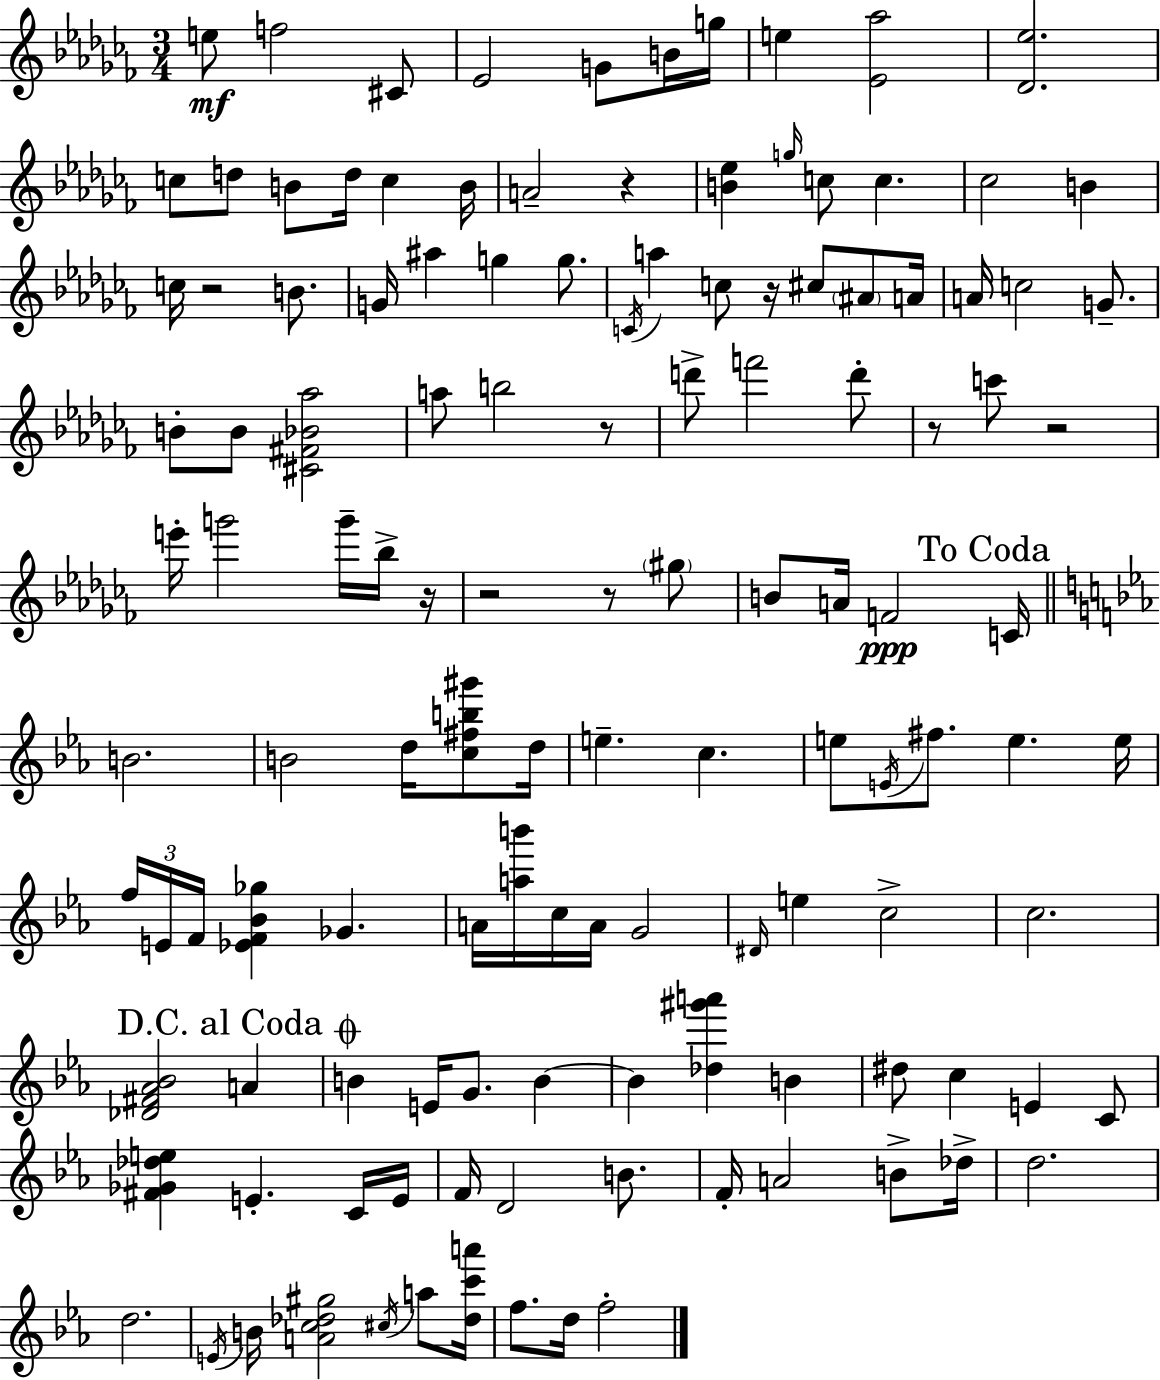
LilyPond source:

{
  \clef treble
  \numericTimeSignature
  \time 3/4
  \key aes \minor
  e''8\mf f''2 cis'8 | ees'2 g'8 b'16 g''16 | e''4 <ees' aes''>2 | <des' ees''>2. | \break c''8 d''8 b'8 d''16 c''4 b'16 | a'2-- r4 | <b' ees''>4 \grace { g''16 } c''8 c''4. | ces''2 b'4 | \break c''16 r2 b'8. | g'16 ais''4 g''4 g''8. | \acciaccatura { c'16 } a''4 c''8 r16 cis''8 \parenthesize ais'8 a'16 | a'16 c''2 g'8.-- | \break b'8-. b'8 <cis' fis' bes' aes''>2 | a''8 b''2 r8 | d'''8-> f'''2 d'''8-. | r8 c'''8 r2 | \break e'''16-. g'''2 g'''16-- bes''16-> r16 | r2 r8 \parenthesize gis''8 | b'8 a'16 f'2\ppp c'16 | \once \override Score.RehearsalMark.break-visibility = #begin-of-line-invisible \once \override Score.RehearsalMark.self-alignment-X = #RIGHT \mark "To Coda" \bar "||" \break \key ees \major b'2. | b'2 d''16 <c'' fis'' b'' gis'''>8 d''16 | e''4.-- c''4. | e''8 \acciaccatura { e'16 } fis''8. e''4. e''16 | \break \tuplet 3/2 { f''16 e'16 f'16 } <ees' f' bes' ges''>4 ges'4. | a'16 <a'' b'''>16 c''16 a'16 g'2 | \grace { dis'16 } e''4 c''2-> | c''2. | \break <des' fis' aes' bes'>2 a'4 | \once \override Score.RehearsalMark.break-visibility = #begin-of-line-invisible \once \override Score.RehearsalMark.self-alignment-X = #RIGHT \mark "D.C. al Coda" <>^\markup { \musicglyph "scripts.coda" } b'4 e'16 g'8. b'4~ | b'4 <des'' gis''' a'''>4 b'4 | dis''8 c''4 e'4 c'8 | \break <fis' ges' des'' e''>4 e'4.-. c'16 e'16 | f'16 d'2 b'8. | f'16-. a'2 b'8-> des''16-> | d''2. | \break d''2. | \acciaccatura { e'16 } b'16 <a' c'' des'' gis''>2 \acciaccatura { cis''16 } a''8 <des'' c''' a'''>16 | f''8. d''16 f''2-. | \bar "|."
}